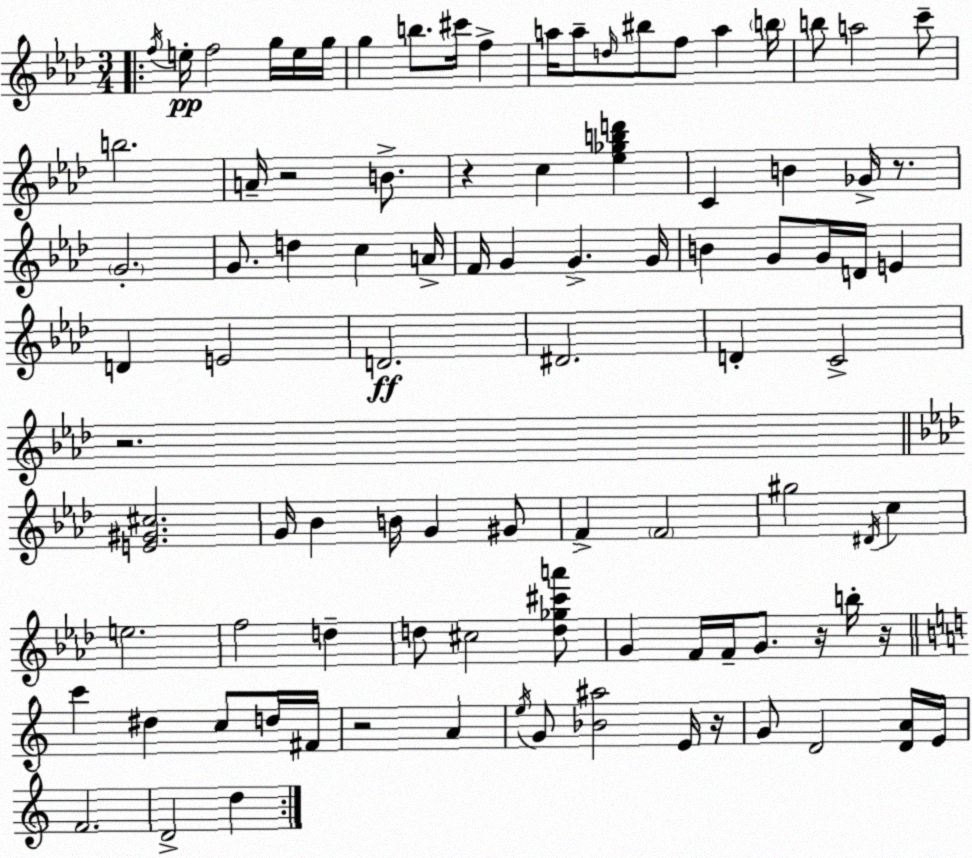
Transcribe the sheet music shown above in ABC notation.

X:1
T:
M:3/4
L:1/8
K:Ab
|: {/f/2} !pp!.=e/2 f4 g/2 =e/2 g/2 | g2 =b3/2 ^c'/2 !accent!f2 | =a/2 !tenuto!=a {=d/2} ^b f =a2 =b/2 | =b =a4 !tenuto!c' |
=b6 | !tenuto!=A/2 z4 !accent!=B3/2 | z2 c2 [e_g=b=d']2 | C2 =B2 !accent!_G/2 z3/2 |
.G6 | G3/2 =d2 c2 !accent!=A/2 | F/2 G2 !accent!G3 G/2 | =B2 G G/2 =D/2 =E2 |
=D2 =E4 | !ff!=D6 | ^D6 | .=D2 !accent!C4 |
z6 ||
K:Fm
[=E^G^c]6 | G/2 B2 =B/2 G2 ^G | !accent!F2 F4 | ^g4 {/^D/2} c2 |
=e6 | f4 !tenuto!=d2 | =d ^c4 [=d_g^c'=a'] | G2 F/2 !tenuto!F/2 G3/2 z/2 .=b/2 z/2 ||
K:C
c'2 ^d2 c =d/2 ^F/2 | z4 A2 | {/e/2} G [_B^a]4 E/2 z/2 | G D4 [DA]/2 E/2 |
F6 | !accent!D4 d2 :|